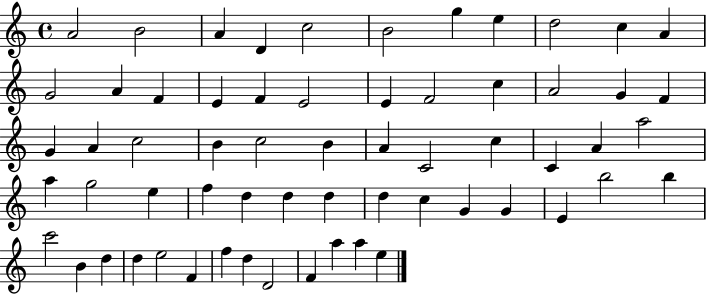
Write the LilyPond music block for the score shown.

{
  \clef treble
  \time 4/4
  \defaultTimeSignature
  \key c \major
  a'2 b'2 | a'4 d'4 c''2 | b'2 g''4 e''4 | d''2 c''4 a'4 | \break g'2 a'4 f'4 | e'4 f'4 e'2 | e'4 f'2 c''4 | a'2 g'4 f'4 | \break g'4 a'4 c''2 | b'4 c''2 b'4 | a'4 c'2 c''4 | c'4 a'4 a''2 | \break a''4 g''2 e''4 | f''4 d''4 d''4 d''4 | d''4 c''4 g'4 g'4 | e'4 b''2 b''4 | \break c'''2 b'4 d''4 | d''4 e''2 f'4 | f''4 d''4 d'2 | f'4 a''4 a''4 e''4 | \break \bar "|."
}